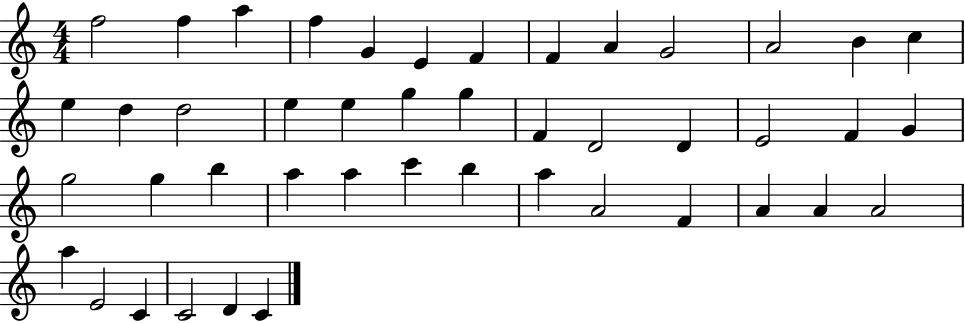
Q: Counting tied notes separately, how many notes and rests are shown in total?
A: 45